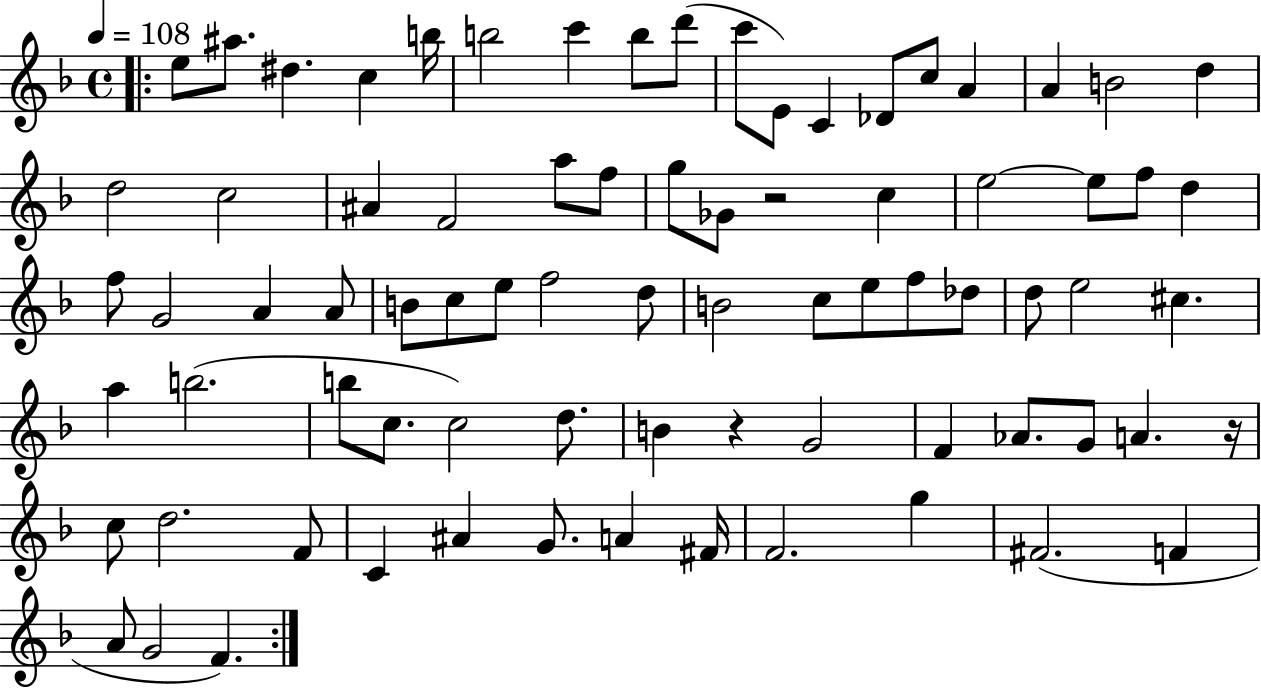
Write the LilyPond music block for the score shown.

{
  \clef treble
  \time 4/4
  \defaultTimeSignature
  \key f \major
  \tempo 4 = 108
  \repeat volta 2 { \bar ".|:" e''8 ais''8. dis''4. c''4 b''16 | b''2 c'''4 b''8 d'''8( | c'''8 e'8) c'4 des'8 c''8 a'4 | a'4 b'2 d''4 | \break d''2 c''2 | ais'4 f'2 a''8 f''8 | g''8 ges'8 r2 c''4 | e''2~ e''8 f''8 d''4 | \break f''8 g'2 a'4 a'8 | b'8 c''8 e''8 f''2 d''8 | b'2 c''8 e''8 f''8 des''8 | d''8 e''2 cis''4. | \break a''4 b''2.( | b''8 c''8. c''2) d''8. | b'4 r4 g'2 | f'4 aes'8. g'8 a'4. r16 | \break c''8 d''2. f'8 | c'4 ais'4 g'8. a'4 fis'16 | f'2. g''4 | fis'2.( f'4 | \break a'8 g'2 f'4.) | }
}